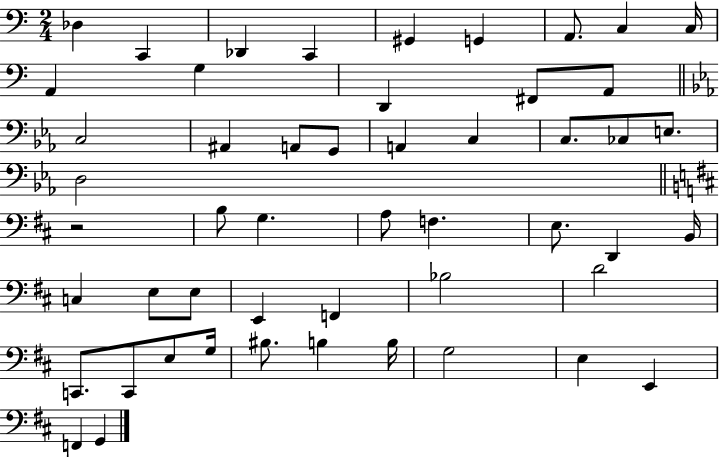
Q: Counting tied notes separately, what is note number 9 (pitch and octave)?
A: C3